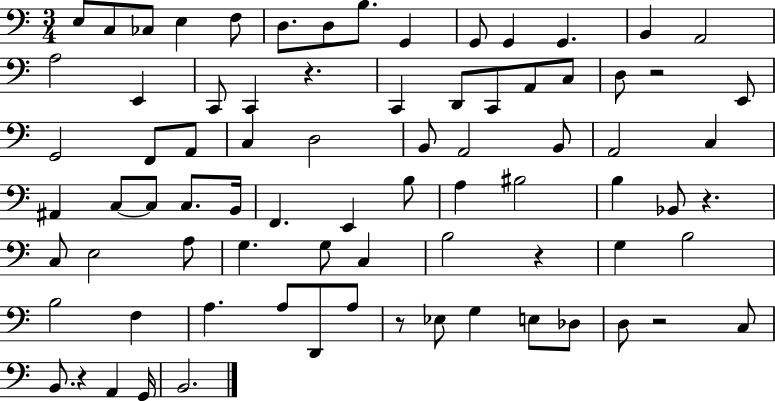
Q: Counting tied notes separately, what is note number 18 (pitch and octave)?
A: C2